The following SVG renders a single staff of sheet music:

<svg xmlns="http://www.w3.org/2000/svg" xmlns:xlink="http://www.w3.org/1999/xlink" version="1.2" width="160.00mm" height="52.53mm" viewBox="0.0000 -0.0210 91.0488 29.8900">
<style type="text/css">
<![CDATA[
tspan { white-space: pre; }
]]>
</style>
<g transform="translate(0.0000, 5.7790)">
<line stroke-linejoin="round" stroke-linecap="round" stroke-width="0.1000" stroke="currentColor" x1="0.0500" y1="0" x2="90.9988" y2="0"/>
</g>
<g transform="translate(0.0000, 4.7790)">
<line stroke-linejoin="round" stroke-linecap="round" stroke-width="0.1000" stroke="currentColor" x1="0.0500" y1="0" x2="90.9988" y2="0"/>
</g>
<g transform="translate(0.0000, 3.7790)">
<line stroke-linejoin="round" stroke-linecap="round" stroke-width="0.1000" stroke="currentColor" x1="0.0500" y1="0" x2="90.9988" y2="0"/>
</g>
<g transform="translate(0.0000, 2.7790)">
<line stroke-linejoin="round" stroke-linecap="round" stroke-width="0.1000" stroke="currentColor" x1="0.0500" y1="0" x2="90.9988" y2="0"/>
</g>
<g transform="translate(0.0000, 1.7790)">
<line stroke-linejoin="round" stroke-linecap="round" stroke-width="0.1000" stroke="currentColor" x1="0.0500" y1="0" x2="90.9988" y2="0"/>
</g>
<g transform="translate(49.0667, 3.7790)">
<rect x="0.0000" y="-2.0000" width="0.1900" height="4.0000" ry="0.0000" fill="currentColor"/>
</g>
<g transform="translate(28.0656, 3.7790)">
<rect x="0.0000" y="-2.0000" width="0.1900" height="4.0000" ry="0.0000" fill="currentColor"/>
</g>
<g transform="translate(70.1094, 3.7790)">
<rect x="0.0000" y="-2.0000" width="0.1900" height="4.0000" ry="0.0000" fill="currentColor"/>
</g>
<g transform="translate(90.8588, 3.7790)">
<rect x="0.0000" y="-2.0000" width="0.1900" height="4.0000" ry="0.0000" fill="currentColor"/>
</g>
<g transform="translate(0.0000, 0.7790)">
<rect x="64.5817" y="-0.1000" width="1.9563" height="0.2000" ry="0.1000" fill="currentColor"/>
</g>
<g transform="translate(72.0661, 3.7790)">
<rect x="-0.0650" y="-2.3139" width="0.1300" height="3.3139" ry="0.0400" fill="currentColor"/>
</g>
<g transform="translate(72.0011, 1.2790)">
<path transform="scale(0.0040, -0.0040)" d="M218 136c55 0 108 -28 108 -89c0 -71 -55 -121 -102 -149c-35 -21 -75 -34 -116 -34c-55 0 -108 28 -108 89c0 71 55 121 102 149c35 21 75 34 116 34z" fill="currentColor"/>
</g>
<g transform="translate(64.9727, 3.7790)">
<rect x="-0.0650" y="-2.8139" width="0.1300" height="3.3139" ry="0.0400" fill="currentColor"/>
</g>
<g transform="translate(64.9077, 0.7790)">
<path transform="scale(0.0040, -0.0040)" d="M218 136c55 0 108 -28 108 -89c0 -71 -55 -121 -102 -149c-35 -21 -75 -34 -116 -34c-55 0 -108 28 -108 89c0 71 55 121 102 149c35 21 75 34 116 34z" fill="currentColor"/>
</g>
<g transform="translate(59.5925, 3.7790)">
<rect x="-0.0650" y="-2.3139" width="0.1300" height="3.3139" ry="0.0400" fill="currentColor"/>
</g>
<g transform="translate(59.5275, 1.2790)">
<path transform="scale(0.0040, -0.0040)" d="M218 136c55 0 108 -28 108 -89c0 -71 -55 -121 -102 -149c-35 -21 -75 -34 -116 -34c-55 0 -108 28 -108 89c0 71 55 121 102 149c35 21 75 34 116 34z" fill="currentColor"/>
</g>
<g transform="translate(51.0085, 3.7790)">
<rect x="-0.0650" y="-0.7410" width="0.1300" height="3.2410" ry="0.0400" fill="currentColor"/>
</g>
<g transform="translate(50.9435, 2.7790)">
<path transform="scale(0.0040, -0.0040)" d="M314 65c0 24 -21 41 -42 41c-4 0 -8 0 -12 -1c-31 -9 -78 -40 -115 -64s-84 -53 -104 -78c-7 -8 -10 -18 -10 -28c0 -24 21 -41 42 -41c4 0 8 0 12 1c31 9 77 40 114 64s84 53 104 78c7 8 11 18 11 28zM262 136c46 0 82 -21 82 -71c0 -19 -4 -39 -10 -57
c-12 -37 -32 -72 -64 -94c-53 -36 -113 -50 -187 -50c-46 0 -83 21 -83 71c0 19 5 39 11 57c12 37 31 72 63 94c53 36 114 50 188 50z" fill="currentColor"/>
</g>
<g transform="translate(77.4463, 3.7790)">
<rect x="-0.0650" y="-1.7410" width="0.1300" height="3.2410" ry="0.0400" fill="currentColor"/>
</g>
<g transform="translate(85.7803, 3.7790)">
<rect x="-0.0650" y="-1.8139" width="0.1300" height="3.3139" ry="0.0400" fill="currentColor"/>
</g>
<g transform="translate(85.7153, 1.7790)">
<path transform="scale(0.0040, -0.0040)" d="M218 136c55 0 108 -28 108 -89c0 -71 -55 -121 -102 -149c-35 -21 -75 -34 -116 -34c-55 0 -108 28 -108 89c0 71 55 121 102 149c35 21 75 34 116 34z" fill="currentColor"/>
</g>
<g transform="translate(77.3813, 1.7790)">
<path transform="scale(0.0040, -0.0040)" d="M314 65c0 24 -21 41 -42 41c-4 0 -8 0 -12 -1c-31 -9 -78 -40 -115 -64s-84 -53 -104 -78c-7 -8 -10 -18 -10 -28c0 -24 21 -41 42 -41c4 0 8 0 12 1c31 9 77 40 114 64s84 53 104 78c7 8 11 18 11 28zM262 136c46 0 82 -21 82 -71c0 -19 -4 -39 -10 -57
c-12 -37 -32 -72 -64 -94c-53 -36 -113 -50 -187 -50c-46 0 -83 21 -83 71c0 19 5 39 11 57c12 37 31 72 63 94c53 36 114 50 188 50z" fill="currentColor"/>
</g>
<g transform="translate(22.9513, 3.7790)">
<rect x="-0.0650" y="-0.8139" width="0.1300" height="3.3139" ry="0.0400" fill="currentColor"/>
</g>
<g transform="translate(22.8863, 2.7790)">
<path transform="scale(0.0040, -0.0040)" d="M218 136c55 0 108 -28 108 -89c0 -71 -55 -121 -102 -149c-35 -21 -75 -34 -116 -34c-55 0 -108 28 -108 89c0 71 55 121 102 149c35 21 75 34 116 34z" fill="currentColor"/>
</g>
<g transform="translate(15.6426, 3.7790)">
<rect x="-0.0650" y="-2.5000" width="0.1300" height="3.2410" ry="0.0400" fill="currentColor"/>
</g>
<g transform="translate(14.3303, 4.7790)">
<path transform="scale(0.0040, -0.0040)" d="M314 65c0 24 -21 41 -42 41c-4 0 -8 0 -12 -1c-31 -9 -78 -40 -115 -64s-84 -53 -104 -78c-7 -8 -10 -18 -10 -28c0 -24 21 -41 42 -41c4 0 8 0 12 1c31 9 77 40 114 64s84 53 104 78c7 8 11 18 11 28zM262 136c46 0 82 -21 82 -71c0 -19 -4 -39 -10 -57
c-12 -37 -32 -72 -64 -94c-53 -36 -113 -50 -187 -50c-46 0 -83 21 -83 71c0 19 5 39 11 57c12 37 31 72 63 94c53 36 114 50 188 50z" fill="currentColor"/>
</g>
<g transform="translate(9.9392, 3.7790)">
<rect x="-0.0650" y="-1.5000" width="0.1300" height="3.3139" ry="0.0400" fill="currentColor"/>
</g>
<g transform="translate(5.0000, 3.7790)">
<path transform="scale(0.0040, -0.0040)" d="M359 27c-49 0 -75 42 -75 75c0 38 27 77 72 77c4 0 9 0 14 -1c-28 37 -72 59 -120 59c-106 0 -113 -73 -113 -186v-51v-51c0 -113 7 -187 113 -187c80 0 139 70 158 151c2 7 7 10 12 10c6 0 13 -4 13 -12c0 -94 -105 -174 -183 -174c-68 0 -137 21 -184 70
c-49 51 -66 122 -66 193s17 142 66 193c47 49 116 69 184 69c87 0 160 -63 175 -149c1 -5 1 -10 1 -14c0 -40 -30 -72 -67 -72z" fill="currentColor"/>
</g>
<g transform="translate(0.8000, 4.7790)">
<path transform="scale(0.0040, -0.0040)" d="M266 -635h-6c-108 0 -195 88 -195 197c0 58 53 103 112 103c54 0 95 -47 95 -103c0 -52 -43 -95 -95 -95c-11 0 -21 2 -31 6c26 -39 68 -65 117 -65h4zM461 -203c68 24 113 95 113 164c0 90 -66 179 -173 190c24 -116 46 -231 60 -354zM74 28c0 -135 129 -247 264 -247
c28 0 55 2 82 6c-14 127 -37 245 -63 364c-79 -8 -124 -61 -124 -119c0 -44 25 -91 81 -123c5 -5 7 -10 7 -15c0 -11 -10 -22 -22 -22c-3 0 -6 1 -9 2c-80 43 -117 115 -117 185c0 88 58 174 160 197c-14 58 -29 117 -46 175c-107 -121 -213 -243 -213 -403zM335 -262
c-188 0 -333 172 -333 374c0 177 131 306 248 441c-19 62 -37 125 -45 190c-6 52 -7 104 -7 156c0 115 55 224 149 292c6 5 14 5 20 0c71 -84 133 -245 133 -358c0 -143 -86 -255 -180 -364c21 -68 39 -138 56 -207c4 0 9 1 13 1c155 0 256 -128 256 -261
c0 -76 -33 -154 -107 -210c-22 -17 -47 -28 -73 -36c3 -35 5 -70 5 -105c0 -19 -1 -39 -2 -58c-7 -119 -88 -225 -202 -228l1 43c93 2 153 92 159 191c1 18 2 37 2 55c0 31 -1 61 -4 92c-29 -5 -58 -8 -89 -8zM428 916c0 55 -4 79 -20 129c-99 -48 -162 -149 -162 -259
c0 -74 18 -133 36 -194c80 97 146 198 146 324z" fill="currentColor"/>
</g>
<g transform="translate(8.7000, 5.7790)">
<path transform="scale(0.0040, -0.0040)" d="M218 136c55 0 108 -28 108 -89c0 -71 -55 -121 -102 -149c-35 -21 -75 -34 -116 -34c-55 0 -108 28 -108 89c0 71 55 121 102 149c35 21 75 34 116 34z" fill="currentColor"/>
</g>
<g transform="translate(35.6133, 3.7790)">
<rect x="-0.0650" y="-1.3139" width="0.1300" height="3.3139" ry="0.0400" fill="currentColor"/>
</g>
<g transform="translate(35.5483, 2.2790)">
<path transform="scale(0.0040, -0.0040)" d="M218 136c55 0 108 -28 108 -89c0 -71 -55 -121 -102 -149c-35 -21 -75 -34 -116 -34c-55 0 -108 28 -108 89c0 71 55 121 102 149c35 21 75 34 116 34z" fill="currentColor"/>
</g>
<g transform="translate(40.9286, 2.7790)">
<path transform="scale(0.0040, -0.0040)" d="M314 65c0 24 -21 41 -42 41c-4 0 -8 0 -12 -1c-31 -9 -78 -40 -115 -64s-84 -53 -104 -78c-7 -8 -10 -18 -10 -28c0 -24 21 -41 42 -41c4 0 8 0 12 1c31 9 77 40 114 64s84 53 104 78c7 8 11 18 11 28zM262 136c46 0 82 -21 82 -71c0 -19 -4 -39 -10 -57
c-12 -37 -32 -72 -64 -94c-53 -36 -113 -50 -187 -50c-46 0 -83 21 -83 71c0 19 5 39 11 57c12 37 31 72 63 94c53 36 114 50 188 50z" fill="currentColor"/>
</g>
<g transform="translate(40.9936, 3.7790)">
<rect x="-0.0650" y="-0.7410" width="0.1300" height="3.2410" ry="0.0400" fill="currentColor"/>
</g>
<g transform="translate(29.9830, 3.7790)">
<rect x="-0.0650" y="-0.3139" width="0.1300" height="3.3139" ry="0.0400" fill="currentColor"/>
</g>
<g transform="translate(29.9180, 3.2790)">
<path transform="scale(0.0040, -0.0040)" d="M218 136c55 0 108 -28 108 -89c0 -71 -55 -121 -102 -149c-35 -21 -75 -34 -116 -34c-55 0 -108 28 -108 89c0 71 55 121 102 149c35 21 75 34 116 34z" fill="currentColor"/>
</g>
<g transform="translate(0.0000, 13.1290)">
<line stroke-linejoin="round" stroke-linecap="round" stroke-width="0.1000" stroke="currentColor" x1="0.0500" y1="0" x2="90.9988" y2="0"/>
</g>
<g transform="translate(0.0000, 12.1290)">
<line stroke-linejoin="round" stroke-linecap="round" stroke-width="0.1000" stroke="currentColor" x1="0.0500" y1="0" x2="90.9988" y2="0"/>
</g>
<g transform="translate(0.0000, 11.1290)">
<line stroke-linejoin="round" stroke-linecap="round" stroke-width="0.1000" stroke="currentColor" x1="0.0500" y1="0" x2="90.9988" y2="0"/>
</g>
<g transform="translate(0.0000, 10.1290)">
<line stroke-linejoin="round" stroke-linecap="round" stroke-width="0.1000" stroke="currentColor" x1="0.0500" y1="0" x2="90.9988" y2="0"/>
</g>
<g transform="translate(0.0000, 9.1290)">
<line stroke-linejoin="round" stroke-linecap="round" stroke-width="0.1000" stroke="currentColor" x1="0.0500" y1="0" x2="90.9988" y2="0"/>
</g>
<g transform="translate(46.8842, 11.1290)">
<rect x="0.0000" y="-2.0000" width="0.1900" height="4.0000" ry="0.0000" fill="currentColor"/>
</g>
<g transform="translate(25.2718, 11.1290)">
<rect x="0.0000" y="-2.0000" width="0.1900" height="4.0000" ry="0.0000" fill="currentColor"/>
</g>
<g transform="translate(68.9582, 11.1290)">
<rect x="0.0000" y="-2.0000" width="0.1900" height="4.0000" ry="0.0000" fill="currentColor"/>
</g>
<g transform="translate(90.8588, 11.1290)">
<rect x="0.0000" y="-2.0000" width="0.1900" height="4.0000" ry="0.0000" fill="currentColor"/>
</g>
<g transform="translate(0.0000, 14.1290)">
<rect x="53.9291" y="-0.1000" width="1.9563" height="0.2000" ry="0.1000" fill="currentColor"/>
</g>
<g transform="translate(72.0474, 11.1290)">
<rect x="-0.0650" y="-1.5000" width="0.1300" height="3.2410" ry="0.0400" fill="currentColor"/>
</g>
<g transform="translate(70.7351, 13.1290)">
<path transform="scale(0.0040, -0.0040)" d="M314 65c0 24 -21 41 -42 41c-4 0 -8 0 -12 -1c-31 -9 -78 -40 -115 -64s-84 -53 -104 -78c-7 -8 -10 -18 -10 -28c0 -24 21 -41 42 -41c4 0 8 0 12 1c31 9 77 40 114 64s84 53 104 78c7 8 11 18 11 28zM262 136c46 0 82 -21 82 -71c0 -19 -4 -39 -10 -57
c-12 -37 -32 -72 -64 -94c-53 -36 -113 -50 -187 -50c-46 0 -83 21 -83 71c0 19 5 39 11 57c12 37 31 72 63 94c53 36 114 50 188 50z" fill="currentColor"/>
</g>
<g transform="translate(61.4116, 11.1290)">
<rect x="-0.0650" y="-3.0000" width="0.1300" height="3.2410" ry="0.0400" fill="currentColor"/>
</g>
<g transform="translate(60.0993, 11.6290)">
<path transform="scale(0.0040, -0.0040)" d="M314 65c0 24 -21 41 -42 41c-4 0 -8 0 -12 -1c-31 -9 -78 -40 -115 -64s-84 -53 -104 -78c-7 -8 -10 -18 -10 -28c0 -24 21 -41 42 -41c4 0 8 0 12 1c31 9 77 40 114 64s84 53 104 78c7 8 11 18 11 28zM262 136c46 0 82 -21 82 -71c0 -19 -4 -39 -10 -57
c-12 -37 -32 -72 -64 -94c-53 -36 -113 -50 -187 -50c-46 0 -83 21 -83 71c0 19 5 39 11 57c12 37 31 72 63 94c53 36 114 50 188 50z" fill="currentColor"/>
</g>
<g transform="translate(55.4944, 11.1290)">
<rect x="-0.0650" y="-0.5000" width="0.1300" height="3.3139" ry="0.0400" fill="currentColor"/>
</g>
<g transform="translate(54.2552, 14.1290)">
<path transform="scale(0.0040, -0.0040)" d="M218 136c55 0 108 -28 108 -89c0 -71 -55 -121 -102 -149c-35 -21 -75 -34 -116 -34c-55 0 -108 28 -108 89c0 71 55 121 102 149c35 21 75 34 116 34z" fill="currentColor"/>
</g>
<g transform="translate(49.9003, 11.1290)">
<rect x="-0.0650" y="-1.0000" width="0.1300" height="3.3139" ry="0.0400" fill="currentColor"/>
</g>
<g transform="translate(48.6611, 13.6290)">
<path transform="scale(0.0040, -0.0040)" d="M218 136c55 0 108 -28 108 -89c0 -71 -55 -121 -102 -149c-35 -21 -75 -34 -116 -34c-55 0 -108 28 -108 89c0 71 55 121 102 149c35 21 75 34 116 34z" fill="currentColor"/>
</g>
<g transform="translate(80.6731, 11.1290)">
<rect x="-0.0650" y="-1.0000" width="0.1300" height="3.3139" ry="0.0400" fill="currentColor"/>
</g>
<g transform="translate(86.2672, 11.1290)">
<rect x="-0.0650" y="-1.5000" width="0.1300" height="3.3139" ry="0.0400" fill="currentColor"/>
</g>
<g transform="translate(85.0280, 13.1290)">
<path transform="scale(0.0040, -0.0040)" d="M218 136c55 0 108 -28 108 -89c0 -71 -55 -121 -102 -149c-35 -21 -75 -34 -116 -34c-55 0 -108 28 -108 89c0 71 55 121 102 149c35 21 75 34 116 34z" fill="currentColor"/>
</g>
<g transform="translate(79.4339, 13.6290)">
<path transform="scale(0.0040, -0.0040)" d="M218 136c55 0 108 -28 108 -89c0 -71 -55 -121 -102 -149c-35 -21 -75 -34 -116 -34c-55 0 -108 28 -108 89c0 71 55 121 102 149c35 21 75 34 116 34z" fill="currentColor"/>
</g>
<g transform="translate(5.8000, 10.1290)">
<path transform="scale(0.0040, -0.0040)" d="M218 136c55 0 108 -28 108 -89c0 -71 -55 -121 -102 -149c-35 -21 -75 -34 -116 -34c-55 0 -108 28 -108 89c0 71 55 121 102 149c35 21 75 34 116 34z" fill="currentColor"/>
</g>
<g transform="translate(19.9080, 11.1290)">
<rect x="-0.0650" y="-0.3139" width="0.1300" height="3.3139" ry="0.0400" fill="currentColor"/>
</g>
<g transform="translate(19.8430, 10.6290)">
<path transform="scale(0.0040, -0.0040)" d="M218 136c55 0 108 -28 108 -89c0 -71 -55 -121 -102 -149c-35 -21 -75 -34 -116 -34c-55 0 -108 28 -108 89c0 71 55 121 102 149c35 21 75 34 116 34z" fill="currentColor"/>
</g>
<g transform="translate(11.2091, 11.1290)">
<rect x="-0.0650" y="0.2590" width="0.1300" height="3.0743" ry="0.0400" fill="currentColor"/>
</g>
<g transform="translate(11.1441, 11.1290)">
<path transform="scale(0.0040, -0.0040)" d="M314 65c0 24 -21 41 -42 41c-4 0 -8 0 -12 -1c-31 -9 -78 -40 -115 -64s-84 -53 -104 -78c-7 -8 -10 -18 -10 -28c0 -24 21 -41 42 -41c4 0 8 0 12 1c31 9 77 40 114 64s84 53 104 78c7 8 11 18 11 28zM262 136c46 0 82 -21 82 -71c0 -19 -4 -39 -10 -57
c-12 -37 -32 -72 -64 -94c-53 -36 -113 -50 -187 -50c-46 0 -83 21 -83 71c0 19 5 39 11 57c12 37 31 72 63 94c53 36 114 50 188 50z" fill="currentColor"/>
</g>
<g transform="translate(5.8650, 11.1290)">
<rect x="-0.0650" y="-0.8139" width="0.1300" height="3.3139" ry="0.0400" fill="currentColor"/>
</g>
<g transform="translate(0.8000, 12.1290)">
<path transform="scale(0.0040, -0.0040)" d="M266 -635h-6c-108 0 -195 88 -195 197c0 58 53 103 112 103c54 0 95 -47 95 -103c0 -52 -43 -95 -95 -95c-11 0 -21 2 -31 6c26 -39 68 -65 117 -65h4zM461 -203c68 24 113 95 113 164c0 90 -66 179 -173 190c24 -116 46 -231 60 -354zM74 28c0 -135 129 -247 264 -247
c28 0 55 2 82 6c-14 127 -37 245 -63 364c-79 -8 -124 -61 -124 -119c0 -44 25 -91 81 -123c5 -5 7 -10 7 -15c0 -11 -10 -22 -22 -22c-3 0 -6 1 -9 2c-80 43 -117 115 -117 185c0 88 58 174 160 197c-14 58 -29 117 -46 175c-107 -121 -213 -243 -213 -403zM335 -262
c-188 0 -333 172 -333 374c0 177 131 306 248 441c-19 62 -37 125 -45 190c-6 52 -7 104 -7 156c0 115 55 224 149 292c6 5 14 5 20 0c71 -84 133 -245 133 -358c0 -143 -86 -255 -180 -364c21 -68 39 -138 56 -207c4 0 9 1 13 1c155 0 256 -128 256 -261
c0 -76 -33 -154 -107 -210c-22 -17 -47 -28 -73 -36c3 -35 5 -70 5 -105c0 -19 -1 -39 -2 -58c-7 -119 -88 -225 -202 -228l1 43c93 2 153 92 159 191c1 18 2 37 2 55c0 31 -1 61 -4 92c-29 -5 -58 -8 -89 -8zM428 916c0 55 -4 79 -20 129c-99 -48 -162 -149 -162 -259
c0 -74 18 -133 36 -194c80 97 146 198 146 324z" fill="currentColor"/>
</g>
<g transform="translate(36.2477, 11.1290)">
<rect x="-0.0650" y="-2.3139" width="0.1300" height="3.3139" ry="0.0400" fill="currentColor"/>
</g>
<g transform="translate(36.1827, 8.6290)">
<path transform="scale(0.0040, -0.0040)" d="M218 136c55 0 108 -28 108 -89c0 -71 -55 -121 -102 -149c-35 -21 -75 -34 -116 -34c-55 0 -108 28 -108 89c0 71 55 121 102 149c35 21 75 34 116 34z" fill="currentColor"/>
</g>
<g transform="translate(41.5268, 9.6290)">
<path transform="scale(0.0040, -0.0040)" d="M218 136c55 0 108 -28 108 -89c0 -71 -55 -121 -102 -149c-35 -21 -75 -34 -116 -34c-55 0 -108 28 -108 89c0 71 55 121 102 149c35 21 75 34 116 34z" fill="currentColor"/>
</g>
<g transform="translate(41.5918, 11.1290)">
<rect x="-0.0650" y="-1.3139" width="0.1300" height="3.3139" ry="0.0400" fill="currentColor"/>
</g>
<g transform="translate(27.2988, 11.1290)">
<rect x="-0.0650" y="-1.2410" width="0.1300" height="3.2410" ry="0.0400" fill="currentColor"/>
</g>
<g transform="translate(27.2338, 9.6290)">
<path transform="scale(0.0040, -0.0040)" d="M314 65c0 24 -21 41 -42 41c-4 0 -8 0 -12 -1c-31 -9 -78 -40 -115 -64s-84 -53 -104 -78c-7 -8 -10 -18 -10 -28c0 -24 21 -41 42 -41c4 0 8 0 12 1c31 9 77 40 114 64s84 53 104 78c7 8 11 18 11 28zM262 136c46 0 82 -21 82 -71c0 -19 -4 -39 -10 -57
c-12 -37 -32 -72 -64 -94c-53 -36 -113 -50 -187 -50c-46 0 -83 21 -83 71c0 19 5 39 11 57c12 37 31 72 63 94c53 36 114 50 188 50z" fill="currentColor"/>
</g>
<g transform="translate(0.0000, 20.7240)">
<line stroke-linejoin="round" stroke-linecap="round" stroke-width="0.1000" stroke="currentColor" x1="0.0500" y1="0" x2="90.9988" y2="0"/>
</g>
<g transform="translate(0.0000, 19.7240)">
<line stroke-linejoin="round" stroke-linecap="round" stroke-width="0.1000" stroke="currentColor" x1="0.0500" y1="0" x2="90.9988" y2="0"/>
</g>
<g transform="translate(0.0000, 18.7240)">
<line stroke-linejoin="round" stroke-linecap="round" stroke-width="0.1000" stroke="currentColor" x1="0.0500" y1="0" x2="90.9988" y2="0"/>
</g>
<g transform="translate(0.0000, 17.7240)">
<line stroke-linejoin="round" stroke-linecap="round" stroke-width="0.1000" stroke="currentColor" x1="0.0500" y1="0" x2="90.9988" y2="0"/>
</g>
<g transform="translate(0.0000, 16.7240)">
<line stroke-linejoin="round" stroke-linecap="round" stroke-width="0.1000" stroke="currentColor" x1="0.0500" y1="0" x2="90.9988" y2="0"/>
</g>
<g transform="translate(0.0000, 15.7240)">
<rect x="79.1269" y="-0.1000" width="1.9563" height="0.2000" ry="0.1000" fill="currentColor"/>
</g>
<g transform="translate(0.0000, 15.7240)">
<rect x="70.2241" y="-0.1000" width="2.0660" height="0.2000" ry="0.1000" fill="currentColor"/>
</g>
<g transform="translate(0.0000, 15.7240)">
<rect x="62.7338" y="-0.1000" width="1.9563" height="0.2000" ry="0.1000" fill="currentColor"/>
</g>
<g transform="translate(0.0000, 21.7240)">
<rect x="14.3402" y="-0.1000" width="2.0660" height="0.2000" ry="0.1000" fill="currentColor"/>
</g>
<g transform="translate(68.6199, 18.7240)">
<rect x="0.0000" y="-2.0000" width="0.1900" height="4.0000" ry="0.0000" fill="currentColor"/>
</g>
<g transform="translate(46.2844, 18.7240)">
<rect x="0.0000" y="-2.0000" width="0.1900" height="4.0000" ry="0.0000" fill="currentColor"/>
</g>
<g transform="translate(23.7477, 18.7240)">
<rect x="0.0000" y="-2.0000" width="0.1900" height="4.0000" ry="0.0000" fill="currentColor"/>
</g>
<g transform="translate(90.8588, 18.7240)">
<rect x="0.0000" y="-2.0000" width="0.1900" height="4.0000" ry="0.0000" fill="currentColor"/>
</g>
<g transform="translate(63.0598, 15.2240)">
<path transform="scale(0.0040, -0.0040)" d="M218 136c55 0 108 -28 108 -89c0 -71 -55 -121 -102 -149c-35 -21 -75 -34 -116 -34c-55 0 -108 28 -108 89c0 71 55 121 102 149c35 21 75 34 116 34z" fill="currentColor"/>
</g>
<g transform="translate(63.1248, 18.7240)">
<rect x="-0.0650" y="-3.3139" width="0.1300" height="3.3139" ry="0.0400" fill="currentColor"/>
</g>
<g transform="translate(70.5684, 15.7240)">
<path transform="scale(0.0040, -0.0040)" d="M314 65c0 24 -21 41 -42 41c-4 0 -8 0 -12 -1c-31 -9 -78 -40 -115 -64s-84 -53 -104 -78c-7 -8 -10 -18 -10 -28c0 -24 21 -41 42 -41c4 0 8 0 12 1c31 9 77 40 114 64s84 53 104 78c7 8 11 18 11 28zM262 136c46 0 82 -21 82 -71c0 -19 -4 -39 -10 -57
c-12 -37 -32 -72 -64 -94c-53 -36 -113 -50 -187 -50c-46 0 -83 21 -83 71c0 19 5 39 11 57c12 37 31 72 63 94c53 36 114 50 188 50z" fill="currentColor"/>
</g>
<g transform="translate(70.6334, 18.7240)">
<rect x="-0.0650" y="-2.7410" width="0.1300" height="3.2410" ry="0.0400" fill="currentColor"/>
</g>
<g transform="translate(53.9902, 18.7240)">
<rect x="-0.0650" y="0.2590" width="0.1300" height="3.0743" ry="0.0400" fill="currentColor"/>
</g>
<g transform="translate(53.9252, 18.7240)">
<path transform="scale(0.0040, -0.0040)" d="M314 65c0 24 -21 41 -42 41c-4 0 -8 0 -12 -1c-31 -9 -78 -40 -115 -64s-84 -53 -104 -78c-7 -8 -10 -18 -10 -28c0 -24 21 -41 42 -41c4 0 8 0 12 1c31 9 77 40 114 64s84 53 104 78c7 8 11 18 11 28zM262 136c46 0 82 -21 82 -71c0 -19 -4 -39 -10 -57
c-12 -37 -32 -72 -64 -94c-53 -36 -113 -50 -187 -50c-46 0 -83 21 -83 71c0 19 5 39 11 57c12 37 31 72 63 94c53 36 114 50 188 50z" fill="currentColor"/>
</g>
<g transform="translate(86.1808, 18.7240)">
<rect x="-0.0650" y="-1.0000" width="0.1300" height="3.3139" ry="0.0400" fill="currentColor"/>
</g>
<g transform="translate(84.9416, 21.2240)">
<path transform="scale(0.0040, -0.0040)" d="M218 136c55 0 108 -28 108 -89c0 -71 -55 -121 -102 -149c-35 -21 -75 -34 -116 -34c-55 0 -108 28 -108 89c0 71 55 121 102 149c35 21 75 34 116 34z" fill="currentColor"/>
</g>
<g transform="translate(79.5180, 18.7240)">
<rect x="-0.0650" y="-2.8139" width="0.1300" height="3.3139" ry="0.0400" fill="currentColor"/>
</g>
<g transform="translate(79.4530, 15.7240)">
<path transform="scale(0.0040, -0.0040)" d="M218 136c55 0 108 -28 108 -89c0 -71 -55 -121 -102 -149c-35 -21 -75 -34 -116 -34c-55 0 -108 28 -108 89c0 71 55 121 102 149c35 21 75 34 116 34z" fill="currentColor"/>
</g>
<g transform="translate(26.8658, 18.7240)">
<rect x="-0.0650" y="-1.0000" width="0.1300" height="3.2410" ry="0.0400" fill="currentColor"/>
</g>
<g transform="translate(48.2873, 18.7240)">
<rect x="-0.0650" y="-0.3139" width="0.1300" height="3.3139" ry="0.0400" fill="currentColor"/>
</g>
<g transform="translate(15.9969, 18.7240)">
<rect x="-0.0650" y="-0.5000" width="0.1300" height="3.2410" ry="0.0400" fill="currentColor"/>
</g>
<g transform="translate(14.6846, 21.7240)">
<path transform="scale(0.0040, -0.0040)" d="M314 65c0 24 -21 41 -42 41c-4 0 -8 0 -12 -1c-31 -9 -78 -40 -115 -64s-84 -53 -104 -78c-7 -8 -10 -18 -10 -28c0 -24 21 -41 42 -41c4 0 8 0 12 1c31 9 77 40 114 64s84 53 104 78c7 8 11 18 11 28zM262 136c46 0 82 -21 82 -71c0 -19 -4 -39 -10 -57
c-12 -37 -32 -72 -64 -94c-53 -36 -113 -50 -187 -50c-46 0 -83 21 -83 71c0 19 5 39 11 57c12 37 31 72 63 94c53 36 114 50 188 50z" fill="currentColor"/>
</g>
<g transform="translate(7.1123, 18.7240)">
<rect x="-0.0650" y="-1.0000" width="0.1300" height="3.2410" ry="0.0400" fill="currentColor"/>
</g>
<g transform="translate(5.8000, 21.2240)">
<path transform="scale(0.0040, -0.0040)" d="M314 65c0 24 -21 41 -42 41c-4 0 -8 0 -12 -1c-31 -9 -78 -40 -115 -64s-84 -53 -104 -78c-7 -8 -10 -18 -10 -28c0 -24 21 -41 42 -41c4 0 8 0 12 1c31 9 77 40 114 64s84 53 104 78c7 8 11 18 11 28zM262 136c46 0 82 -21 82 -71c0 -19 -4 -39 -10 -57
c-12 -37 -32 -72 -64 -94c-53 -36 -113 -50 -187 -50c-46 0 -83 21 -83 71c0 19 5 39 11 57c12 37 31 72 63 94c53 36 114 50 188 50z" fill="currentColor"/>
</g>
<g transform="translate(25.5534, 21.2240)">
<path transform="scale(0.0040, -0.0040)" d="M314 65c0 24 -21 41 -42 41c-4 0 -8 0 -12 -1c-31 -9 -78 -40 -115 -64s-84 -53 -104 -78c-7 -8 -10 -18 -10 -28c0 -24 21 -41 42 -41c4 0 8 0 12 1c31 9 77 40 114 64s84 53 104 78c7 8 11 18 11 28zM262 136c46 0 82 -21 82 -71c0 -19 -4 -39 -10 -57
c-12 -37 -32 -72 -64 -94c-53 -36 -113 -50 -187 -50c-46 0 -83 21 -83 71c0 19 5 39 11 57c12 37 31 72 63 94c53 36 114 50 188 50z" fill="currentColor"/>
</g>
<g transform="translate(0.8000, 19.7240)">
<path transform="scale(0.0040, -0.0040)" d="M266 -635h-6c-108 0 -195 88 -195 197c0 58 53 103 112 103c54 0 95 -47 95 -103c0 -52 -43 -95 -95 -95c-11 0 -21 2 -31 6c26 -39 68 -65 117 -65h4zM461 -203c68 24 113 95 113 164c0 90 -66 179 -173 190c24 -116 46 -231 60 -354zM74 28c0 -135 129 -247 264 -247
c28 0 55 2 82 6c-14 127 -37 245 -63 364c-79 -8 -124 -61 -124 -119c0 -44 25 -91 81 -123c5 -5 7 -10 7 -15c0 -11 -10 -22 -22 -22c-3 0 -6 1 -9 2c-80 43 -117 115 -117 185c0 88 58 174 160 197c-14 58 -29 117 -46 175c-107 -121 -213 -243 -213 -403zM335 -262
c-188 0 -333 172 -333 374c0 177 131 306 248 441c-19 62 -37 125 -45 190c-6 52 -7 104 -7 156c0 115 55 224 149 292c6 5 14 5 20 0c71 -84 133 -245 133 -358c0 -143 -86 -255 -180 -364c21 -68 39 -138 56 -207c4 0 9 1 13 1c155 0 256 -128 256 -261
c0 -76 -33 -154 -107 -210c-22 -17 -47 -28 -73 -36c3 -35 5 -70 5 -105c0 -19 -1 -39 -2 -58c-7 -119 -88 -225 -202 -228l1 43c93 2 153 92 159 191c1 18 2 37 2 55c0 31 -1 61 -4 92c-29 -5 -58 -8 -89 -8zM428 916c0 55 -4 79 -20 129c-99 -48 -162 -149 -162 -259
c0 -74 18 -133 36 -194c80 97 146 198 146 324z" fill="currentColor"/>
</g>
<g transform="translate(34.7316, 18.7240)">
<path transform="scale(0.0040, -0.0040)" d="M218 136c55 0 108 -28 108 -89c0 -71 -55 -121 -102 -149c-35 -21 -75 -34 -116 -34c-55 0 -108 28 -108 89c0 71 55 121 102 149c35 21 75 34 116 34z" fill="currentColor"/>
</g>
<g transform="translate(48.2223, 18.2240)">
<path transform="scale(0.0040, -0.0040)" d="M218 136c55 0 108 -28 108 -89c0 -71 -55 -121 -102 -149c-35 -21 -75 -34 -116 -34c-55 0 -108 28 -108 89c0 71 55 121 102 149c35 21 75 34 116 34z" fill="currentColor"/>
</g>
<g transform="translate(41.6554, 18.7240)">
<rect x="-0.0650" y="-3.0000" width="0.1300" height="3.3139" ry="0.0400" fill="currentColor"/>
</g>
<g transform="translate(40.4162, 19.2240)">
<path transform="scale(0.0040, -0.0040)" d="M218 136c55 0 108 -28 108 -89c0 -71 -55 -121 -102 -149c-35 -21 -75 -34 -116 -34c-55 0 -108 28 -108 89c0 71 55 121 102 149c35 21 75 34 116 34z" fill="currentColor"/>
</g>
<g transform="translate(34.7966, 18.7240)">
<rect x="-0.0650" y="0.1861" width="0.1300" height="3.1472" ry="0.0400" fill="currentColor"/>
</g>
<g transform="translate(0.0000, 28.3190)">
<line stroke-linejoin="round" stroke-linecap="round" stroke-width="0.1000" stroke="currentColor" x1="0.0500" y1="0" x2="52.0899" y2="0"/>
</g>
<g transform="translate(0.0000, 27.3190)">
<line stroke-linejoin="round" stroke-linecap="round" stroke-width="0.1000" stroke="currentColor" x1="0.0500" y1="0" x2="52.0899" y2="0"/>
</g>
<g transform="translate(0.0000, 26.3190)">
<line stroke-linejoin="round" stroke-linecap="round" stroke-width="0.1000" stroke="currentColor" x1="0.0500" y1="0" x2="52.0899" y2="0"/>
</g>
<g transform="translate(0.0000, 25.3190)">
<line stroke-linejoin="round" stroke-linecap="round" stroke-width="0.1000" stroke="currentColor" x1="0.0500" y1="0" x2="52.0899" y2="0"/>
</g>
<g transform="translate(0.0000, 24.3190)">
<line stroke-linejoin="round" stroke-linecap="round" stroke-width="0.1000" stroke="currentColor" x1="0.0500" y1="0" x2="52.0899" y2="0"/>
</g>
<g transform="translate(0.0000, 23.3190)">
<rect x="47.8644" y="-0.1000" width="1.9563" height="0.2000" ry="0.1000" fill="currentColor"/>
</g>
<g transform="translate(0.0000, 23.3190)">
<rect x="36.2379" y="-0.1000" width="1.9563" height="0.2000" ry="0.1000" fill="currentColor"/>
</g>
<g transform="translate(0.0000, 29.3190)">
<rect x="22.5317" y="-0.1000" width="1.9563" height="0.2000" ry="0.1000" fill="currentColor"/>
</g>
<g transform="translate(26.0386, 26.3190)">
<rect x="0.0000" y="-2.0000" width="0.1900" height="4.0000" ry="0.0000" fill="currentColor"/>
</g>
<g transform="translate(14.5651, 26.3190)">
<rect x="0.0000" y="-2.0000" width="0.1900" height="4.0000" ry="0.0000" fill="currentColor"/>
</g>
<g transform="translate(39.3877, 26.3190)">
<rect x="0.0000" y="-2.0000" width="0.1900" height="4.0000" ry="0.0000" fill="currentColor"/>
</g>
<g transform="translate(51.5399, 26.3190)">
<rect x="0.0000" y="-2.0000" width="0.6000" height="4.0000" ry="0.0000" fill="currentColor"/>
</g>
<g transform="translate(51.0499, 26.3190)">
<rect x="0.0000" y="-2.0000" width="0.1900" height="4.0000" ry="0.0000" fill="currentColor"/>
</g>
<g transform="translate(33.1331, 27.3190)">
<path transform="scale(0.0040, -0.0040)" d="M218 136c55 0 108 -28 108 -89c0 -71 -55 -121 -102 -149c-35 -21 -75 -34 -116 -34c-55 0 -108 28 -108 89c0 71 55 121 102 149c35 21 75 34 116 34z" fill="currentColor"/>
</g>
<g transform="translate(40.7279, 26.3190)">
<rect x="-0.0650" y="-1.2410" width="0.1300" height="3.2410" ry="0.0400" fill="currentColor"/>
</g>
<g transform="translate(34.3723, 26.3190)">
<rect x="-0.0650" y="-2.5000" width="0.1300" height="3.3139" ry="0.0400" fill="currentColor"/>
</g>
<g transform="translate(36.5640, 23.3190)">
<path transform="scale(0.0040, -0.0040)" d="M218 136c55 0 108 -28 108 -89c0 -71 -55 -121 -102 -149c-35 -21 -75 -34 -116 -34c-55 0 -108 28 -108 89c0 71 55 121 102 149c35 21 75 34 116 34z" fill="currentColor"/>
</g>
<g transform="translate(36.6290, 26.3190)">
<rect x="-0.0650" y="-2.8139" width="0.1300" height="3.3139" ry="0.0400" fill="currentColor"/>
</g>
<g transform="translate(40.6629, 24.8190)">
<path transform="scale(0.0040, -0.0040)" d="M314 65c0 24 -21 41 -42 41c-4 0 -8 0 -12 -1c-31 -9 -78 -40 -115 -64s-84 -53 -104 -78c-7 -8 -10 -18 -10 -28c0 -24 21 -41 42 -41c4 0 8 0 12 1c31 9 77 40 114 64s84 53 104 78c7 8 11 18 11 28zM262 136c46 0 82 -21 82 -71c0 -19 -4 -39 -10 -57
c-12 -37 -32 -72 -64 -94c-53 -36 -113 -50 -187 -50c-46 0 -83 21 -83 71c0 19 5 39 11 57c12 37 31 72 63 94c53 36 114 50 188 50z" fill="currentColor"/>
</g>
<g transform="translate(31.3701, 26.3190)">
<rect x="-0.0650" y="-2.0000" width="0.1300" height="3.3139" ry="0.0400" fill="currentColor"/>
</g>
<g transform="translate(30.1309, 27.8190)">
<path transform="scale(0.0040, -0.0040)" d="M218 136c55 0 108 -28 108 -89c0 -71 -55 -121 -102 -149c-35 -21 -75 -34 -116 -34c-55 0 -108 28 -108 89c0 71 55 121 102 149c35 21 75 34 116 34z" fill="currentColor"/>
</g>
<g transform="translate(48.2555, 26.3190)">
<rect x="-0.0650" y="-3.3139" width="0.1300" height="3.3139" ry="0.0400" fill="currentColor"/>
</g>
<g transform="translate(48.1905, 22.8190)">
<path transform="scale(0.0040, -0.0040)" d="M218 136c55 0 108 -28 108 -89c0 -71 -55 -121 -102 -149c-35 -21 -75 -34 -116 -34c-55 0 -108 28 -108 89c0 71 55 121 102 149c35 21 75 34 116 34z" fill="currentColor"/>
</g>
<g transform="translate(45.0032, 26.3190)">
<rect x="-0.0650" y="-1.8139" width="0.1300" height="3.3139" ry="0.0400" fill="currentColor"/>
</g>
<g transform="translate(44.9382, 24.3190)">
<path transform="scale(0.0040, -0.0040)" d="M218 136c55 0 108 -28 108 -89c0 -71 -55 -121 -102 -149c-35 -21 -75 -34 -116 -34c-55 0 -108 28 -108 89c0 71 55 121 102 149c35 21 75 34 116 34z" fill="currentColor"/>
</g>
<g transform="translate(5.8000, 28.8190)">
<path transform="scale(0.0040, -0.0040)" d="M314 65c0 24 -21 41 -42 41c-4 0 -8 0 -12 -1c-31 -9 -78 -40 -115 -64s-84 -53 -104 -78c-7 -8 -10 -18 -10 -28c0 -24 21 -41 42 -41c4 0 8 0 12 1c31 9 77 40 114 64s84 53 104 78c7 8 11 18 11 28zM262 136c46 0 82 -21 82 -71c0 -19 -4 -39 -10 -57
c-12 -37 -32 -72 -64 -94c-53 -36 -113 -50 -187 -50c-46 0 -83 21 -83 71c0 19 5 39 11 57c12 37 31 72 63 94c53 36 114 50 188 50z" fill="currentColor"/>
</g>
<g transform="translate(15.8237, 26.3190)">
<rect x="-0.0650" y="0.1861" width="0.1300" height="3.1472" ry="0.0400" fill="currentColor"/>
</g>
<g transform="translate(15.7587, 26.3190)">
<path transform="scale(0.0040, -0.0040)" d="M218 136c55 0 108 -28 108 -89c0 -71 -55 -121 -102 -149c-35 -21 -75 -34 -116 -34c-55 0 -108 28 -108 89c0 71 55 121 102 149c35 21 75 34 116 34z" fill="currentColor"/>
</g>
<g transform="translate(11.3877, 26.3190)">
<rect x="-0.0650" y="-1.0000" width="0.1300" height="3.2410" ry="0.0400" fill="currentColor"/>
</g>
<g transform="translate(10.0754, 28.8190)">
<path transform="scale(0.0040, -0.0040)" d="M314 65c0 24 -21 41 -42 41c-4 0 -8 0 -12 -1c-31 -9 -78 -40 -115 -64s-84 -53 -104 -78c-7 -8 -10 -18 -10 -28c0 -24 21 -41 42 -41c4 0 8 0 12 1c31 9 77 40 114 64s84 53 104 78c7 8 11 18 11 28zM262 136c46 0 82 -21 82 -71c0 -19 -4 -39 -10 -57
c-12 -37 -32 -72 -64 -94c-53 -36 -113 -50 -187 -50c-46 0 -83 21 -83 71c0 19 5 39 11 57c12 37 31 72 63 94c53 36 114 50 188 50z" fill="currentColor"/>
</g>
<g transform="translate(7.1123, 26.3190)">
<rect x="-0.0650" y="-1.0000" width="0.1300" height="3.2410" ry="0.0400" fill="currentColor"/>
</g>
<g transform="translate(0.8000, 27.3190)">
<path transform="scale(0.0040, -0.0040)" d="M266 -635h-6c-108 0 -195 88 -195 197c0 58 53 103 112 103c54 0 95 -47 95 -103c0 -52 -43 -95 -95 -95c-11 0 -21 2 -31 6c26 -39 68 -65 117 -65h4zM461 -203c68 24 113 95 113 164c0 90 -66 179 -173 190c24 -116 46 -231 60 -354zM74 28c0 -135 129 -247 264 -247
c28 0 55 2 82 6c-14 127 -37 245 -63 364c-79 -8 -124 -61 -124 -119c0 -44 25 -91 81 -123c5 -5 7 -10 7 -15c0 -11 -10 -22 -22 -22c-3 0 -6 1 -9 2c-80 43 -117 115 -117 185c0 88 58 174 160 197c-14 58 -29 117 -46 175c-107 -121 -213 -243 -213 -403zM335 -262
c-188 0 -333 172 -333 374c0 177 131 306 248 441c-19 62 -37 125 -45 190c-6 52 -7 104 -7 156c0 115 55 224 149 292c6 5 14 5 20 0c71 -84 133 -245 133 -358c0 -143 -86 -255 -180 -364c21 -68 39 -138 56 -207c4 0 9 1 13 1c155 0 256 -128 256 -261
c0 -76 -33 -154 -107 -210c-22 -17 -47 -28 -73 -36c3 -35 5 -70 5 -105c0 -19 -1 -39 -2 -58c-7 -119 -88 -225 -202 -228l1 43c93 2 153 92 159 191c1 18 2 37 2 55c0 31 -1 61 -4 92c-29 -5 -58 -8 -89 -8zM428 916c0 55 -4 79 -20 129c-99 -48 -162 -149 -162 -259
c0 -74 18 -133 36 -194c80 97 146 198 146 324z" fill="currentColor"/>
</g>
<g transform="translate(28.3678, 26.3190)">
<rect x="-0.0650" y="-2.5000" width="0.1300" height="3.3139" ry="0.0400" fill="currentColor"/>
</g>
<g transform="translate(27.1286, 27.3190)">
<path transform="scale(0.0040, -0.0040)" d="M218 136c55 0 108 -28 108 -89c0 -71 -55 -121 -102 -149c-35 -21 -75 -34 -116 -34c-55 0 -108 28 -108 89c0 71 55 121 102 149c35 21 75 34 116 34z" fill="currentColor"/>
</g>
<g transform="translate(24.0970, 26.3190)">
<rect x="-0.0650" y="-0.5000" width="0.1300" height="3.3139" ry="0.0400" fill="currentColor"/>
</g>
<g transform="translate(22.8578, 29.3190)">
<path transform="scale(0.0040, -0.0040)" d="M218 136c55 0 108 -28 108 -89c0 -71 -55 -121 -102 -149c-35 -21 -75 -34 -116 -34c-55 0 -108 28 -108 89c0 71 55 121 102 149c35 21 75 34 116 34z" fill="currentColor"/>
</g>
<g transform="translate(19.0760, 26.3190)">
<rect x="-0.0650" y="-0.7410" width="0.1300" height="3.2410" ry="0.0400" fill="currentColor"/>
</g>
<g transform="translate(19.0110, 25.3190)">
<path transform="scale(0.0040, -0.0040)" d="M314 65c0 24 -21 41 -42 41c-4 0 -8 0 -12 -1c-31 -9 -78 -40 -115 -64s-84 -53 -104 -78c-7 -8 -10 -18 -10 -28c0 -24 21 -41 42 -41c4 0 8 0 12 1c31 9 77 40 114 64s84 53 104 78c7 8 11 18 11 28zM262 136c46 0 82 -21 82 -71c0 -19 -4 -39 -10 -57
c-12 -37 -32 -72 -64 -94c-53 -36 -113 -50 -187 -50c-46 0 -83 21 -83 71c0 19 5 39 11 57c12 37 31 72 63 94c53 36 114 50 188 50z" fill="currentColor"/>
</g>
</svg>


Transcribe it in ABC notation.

X:1
T:
M:C
L:1/8
K:C
E2 G4 d2 | c2 e2 d4 | d4 g2 a2 | g2 f4 f2 |
d2 B4 c2 | e4 g2 e2 | D2 C2 A4 | E4 D2 E2 |
D4 C4 | D4 B2 A2 | c2 B4 b2 | a4 a2 D2 |
D4 D4 | B2 d4 C2 | G2 F2 G2 a2 | e4 f2 b2 |]